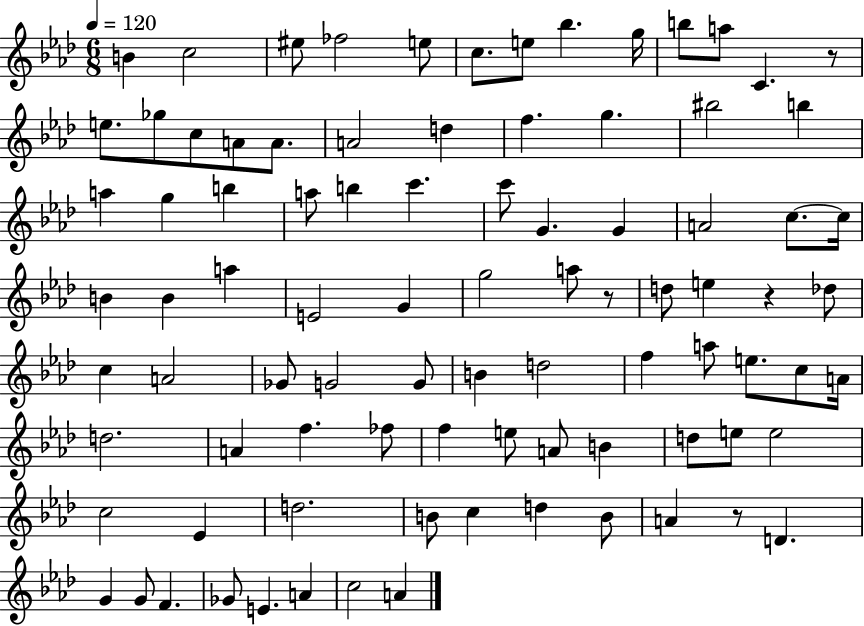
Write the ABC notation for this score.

X:1
T:
M:6/8
L:1/8
Q:1/4=120
K:Ab
=B2 c4 | ^e _f4 =e | c3/2 =e b3 g/2 | =b =a C3 z |
=e3/2 _g c =A =A3/2 | =A4 =d2 | f3 g3 | ^b4 =b2 |
=a2 g2 =b2 | =a =b2 c'3 | c' G3 G2 | =A4 c3/2- c/2 |
=B2 =B2 =a2 | =E4 G2 | g4 =a z | =d =e2 z2 _d |
c2 =A4 | _G =G4 =G | =B2 =d4 | f2 =a =e3/2 c =A/2 |
=d6 | =A2 f3 _f | f2 =e =A =B2 | =d =e =e4 |
c4 E2 | =d6 | =B c2 =d2 =B | =A2 z =D3 |
G2 G F3 | _G =E3 =A2 | c4 =A2 |]